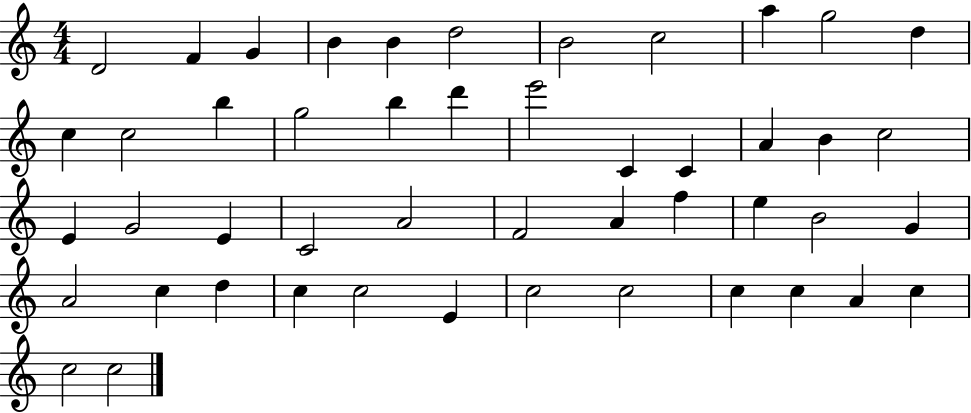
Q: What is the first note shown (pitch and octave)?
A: D4